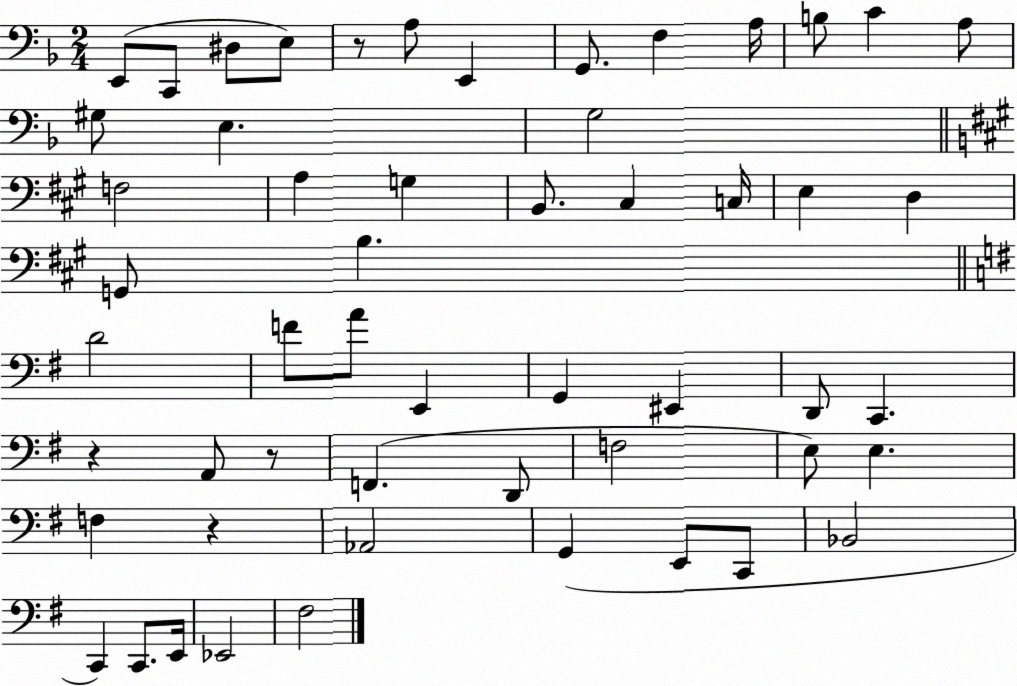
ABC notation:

X:1
T:
M:2/4
L:1/8
K:F clef=bass
(E,, C,, ^D, E,) | z A, E,,2 | G,,3/2 F,2 A,/2 | =B, C2 A, |
^G, E,3 | G,4 ||
K:A clef=bass
=F,4 | A,2 =G,2 | B,,3/2 C,2 =C,/2 | E,2 D,2 |
=G,, B,3 ||
K:G clef=bass
D4 | =F A E,,2 | G,,2 ^E,,2 | D,, C,,3 |
z2 A,, z | (=F,,3 D,, | =F,4 | E,) E,3 |
=F,2 z2 | _A,,4 | (G,,2 E,, C,, | _B,,4 |
C,,2) C,,3/2 E,,/2 | _E,,4 | F,4 |]